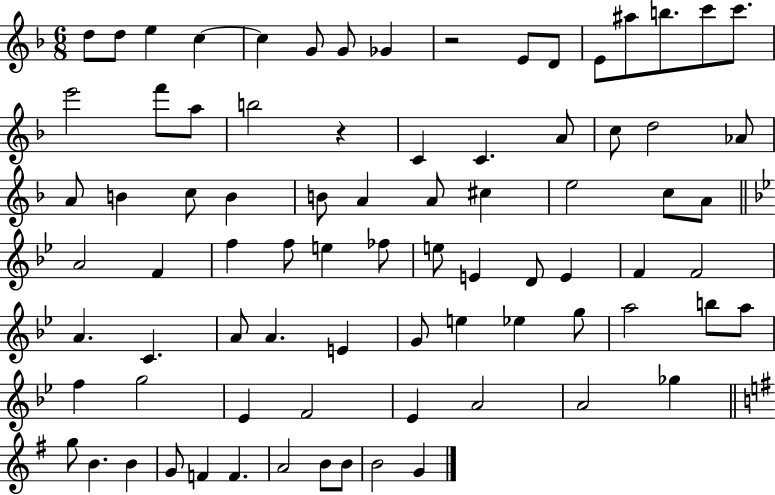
{
  \clef treble
  \numericTimeSignature
  \time 6/8
  \key f \major
  d''8 d''8 e''4 c''4~ | c''4 g'8 g'8 ges'4 | r2 e'8 d'8 | e'8 ais''8 b''8. c'''8 c'''8. | \break e'''2 f'''8 a''8 | b''2 r4 | c'4 c'4. a'8 | c''8 d''2 aes'8 | \break a'8 b'4 c''8 b'4 | b'8 a'4 a'8 cis''4 | e''2 c''8 a'8 | \bar "||" \break \key g \minor a'2 f'4 | f''4 f''8 e''4 fes''8 | e''8 e'4 d'8 e'4 | f'4 f'2 | \break a'4. c'4. | a'8 a'4. e'4 | g'8 e''4 ees''4 g''8 | a''2 b''8 a''8 | \break f''4 g''2 | ees'4 f'2 | ees'4 a'2 | a'2 ges''4 | \break \bar "||" \break \key g \major g''8 b'4. b'4 | g'8 f'4 f'4. | a'2 b'8 b'8 | b'2 g'4 | \break \bar "|."
}